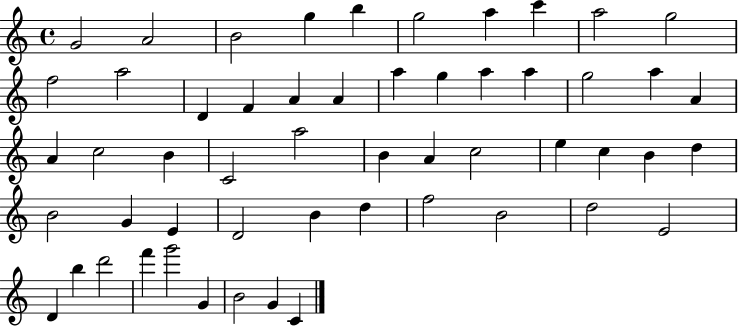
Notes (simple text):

G4/h A4/h B4/h G5/q B5/q G5/h A5/q C6/q A5/h G5/h F5/h A5/h D4/q F4/q A4/q A4/q A5/q G5/q A5/q A5/q G5/h A5/q A4/q A4/q C5/h B4/q C4/h A5/h B4/q A4/q C5/h E5/q C5/q B4/q D5/q B4/h G4/q E4/q D4/h B4/q D5/q F5/h B4/h D5/h E4/h D4/q B5/q D6/h F6/q G6/h G4/q B4/h G4/q C4/q